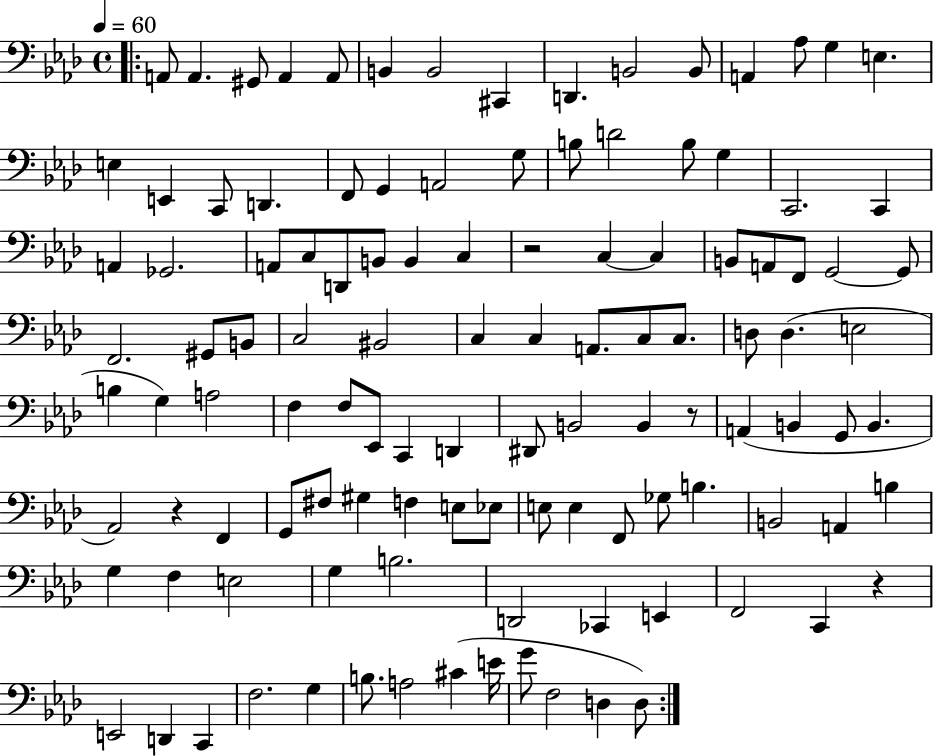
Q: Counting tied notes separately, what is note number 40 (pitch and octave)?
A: B2